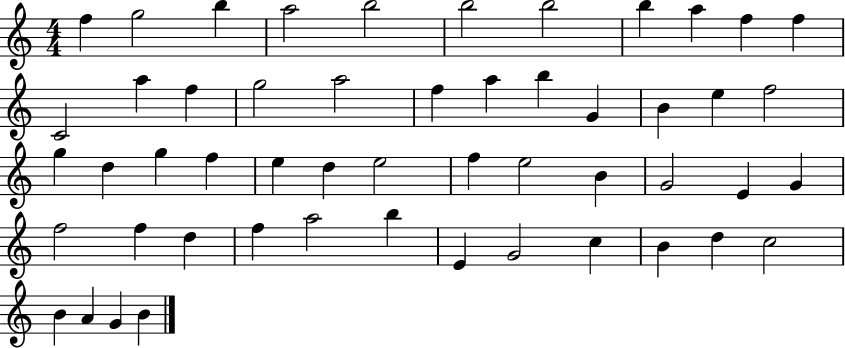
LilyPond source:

{
  \clef treble
  \numericTimeSignature
  \time 4/4
  \key c \major
  f''4 g''2 b''4 | a''2 b''2 | b''2 b''2 | b''4 a''4 f''4 f''4 | \break c'2 a''4 f''4 | g''2 a''2 | f''4 a''4 b''4 g'4 | b'4 e''4 f''2 | \break g''4 d''4 g''4 f''4 | e''4 d''4 e''2 | f''4 e''2 b'4 | g'2 e'4 g'4 | \break f''2 f''4 d''4 | f''4 a''2 b''4 | e'4 g'2 c''4 | b'4 d''4 c''2 | \break b'4 a'4 g'4 b'4 | \bar "|."
}